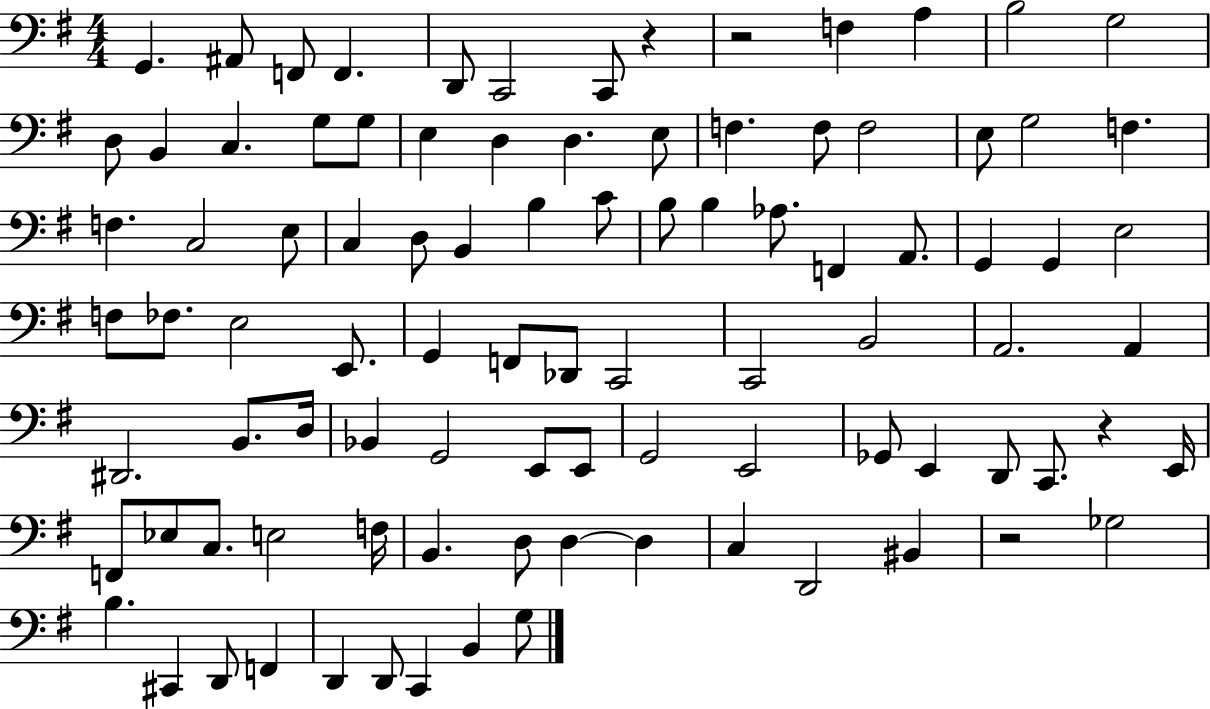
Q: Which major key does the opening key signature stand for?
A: G major